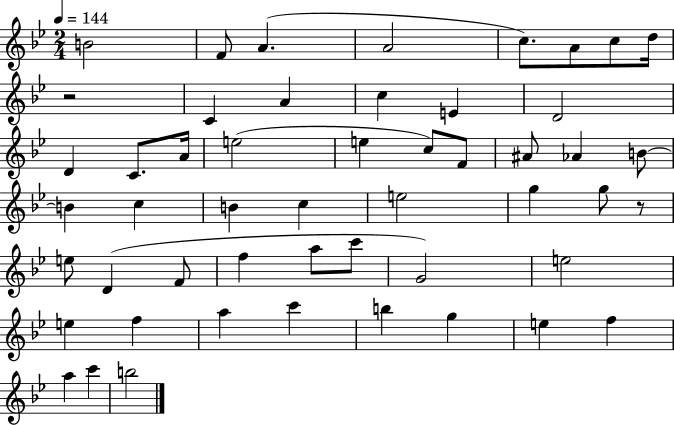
X:1
T:
M:2/4
L:1/8
Q:1/4=144
K:Bb
=B4 | F (A3 | A4 | c3/2) A c d/2 |
z4 | C2 A2 | c2 =E2 | D4 |
D2 C3/2 A/2 | (=e4 | =e2 c) F | ^A _A2 =B- |
=B2 c2 | =B2 c2 | =e4 | g2 g z |
=e (D2 F | f2 a c' | G4) | =e4 |
=e2 f2 | a2 c'2 | =b2 g2 | =e2 f2 |
a2 c'2 | =b4 |]